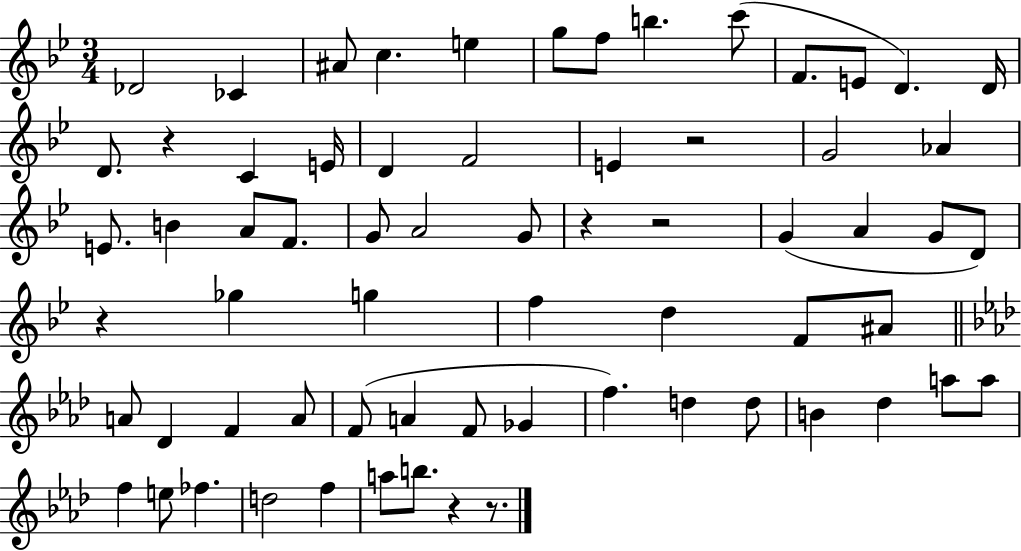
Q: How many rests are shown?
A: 7